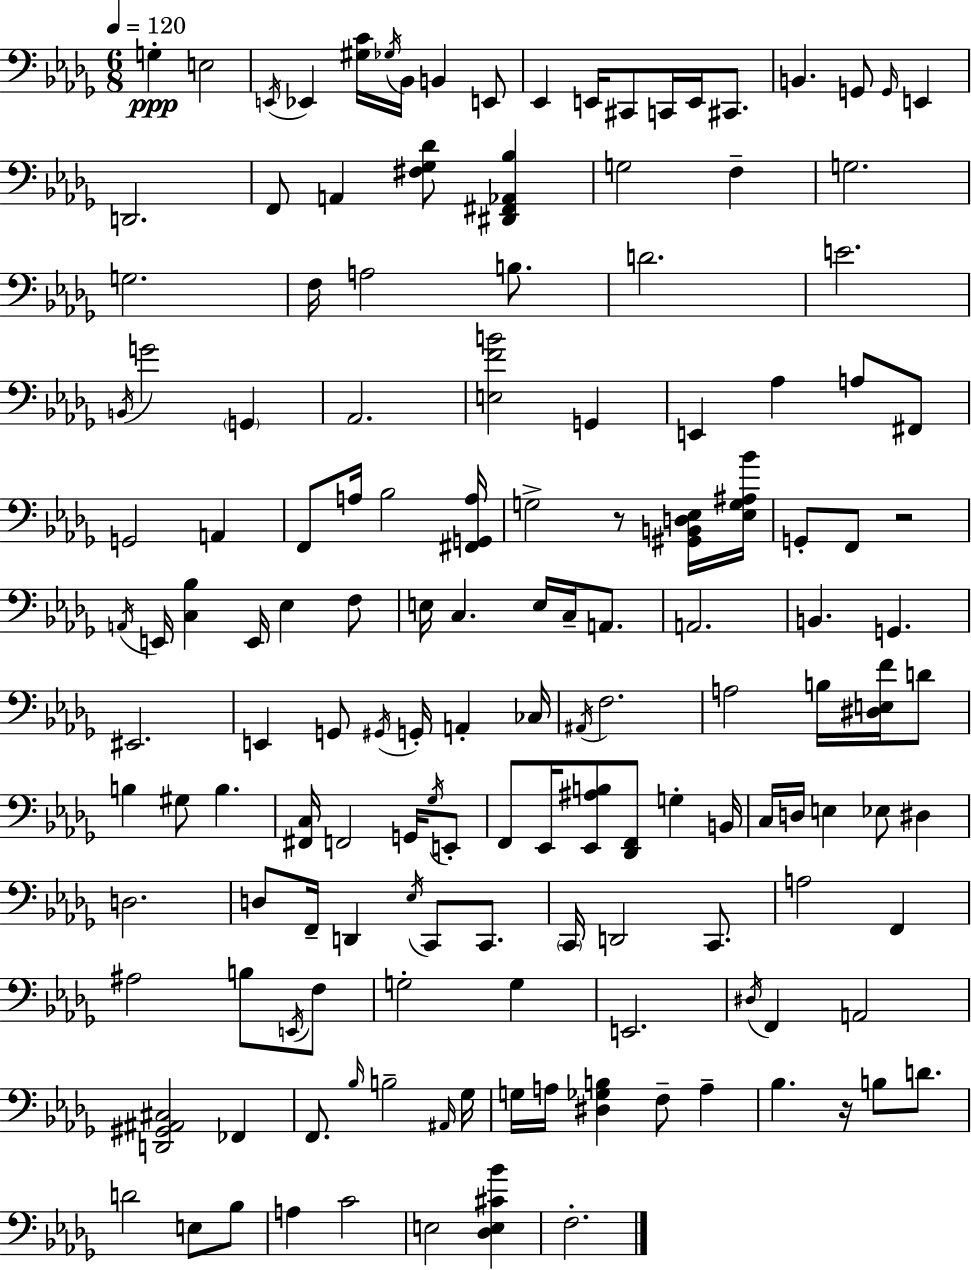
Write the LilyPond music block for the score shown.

{
  \clef bass
  \numericTimeSignature
  \time 6/8
  \key bes \minor
  \tempo 4 = 120
  g4-.\ppp e2 | \acciaccatura { e,16 } ees,4 <gis c'>16 \acciaccatura { ges16 } bes,16 b,4 e,8 | ees,4 e,16 cis,8 c,16 e,16 cis,8. | b,4. g,8 \grace { g,16 } e,4 | \break d,2. | f,8 a,4 <fis ges des'>8 <dis, fis, aes, bes>4 | g2 f4-- | g2. | \break g2. | f16 a2 b8. | d'2. | e'2. | \break \acciaccatura { b,16 } g'2 \parenthesize g,4 | aes,2. | <e f' b'>2 g,4 | e,4 aes4 a8 fis,8 | \break g,2 a,4 | f,8 a16 bes2 <fis, g, a>16 | g2-> r8 <gis, b, d ees>16 <ees g ais bes'>16 | g,8-. f,8 r2 | \break \acciaccatura { a,16 } e,16 <c bes>4 e,16 ees4 f8 | e16 c4. e16 c16-- a,8. | a,2. | b,4. g,4. | \break eis,2. | e,4 g,8 \acciaccatura { gis,16 } g,16-. a,4-. ces16 | \acciaccatura { ais,16 } f2. | a2 b16 <dis e f'>16 d'8 | \break b4 gis8 b4. | <fis, c>16 f,2 g,16 \acciaccatura { ges16 } e,8-. | f,8 ees,16 <ees, ais b>8 <des, f,>8 g4-. b,16 | c16 d16 e4 ees8 dis4 | \break d2. | d8 f,16-- d,4 \acciaccatura { ees16 } c,8 c,8. | \parenthesize c,16 d,2 c,8. | a2 f,4 | \break ais2 b8 \acciaccatura { e,16 } f8 | g2-. g4 | e,2. | \acciaccatura { dis16 } f,4 a,2 | \break <d, gis, ais, cis>2 fes,4 | f,8. \grace { bes16 } b2-- \grace { ais,16 } ges16 | g16 a16 <dis ges b>4 f8-- a4-- | bes4. r16 b8 d'8. | \break d'2 e8 bes8 | a4 c'2 | e2 <des e cis' bes'>4 | f2.-. | \break \bar "|."
}